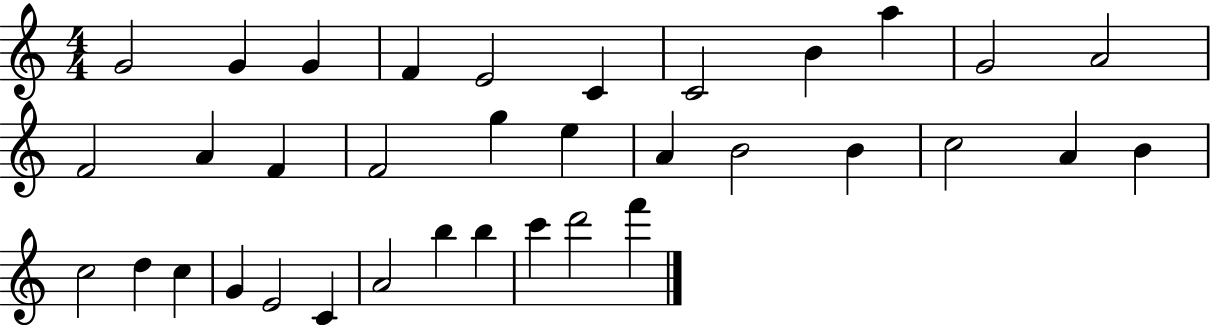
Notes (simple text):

G4/h G4/q G4/q F4/q E4/h C4/q C4/h B4/q A5/q G4/h A4/h F4/h A4/q F4/q F4/h G5/q E5/q A4/q B4/h B4/q C5/h A4/q B4/q C5/h D5/q C5/q G4/q E4/h C4/q A4/h B5/q B5/q C6/q D6/h F6/q